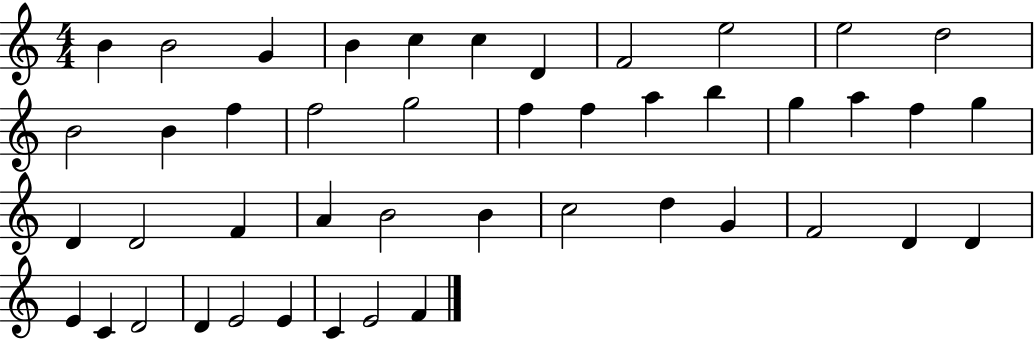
{
  \clef treble
  \numericTimeSignature
  \time 4/4
  \key c \major
  b'4 b'2 g'4 | b'4 c''4 c''4 d'4 | f'2 e''2 | e''2 d''2 | \break b'2 b'4 f''4 | f''2 g''2 | f''4 f''4 a''4 b''4 | g''4 a''4 f''4 g''4 | \break d'4 d'2 f'4 | a'4 b'2 b'4 | c''2 d''4 g'4 | f'2 d'4 d'4 | \break e'4 c'4 d'2 | d'4 e'2 e'4 | c'4 e'2 f'4 | \bar "|."
}